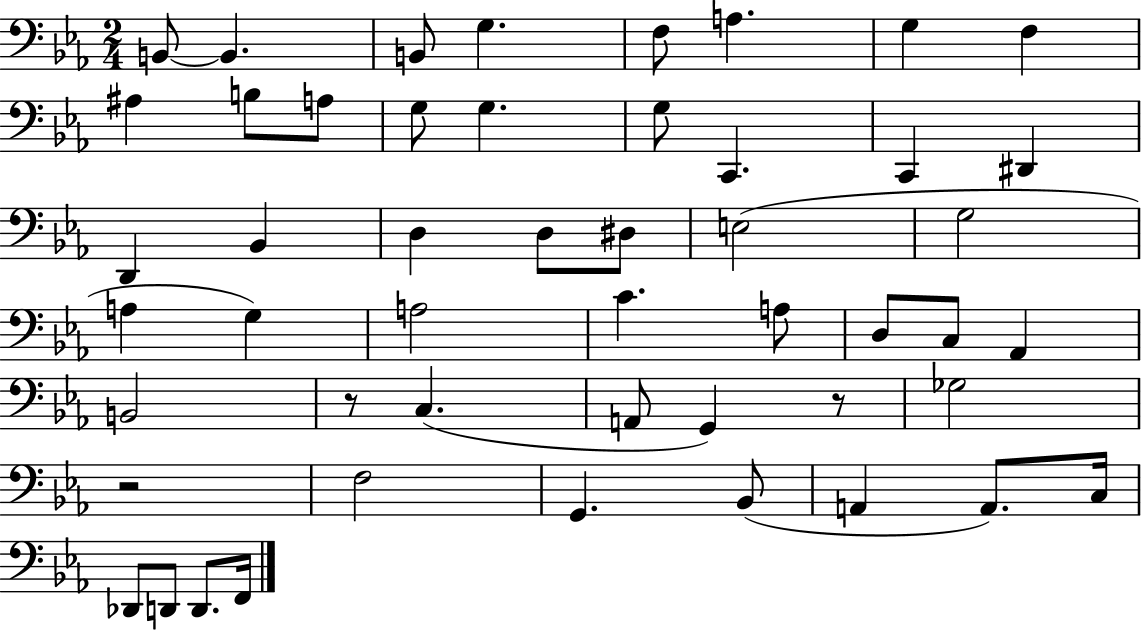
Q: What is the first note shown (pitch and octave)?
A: B2